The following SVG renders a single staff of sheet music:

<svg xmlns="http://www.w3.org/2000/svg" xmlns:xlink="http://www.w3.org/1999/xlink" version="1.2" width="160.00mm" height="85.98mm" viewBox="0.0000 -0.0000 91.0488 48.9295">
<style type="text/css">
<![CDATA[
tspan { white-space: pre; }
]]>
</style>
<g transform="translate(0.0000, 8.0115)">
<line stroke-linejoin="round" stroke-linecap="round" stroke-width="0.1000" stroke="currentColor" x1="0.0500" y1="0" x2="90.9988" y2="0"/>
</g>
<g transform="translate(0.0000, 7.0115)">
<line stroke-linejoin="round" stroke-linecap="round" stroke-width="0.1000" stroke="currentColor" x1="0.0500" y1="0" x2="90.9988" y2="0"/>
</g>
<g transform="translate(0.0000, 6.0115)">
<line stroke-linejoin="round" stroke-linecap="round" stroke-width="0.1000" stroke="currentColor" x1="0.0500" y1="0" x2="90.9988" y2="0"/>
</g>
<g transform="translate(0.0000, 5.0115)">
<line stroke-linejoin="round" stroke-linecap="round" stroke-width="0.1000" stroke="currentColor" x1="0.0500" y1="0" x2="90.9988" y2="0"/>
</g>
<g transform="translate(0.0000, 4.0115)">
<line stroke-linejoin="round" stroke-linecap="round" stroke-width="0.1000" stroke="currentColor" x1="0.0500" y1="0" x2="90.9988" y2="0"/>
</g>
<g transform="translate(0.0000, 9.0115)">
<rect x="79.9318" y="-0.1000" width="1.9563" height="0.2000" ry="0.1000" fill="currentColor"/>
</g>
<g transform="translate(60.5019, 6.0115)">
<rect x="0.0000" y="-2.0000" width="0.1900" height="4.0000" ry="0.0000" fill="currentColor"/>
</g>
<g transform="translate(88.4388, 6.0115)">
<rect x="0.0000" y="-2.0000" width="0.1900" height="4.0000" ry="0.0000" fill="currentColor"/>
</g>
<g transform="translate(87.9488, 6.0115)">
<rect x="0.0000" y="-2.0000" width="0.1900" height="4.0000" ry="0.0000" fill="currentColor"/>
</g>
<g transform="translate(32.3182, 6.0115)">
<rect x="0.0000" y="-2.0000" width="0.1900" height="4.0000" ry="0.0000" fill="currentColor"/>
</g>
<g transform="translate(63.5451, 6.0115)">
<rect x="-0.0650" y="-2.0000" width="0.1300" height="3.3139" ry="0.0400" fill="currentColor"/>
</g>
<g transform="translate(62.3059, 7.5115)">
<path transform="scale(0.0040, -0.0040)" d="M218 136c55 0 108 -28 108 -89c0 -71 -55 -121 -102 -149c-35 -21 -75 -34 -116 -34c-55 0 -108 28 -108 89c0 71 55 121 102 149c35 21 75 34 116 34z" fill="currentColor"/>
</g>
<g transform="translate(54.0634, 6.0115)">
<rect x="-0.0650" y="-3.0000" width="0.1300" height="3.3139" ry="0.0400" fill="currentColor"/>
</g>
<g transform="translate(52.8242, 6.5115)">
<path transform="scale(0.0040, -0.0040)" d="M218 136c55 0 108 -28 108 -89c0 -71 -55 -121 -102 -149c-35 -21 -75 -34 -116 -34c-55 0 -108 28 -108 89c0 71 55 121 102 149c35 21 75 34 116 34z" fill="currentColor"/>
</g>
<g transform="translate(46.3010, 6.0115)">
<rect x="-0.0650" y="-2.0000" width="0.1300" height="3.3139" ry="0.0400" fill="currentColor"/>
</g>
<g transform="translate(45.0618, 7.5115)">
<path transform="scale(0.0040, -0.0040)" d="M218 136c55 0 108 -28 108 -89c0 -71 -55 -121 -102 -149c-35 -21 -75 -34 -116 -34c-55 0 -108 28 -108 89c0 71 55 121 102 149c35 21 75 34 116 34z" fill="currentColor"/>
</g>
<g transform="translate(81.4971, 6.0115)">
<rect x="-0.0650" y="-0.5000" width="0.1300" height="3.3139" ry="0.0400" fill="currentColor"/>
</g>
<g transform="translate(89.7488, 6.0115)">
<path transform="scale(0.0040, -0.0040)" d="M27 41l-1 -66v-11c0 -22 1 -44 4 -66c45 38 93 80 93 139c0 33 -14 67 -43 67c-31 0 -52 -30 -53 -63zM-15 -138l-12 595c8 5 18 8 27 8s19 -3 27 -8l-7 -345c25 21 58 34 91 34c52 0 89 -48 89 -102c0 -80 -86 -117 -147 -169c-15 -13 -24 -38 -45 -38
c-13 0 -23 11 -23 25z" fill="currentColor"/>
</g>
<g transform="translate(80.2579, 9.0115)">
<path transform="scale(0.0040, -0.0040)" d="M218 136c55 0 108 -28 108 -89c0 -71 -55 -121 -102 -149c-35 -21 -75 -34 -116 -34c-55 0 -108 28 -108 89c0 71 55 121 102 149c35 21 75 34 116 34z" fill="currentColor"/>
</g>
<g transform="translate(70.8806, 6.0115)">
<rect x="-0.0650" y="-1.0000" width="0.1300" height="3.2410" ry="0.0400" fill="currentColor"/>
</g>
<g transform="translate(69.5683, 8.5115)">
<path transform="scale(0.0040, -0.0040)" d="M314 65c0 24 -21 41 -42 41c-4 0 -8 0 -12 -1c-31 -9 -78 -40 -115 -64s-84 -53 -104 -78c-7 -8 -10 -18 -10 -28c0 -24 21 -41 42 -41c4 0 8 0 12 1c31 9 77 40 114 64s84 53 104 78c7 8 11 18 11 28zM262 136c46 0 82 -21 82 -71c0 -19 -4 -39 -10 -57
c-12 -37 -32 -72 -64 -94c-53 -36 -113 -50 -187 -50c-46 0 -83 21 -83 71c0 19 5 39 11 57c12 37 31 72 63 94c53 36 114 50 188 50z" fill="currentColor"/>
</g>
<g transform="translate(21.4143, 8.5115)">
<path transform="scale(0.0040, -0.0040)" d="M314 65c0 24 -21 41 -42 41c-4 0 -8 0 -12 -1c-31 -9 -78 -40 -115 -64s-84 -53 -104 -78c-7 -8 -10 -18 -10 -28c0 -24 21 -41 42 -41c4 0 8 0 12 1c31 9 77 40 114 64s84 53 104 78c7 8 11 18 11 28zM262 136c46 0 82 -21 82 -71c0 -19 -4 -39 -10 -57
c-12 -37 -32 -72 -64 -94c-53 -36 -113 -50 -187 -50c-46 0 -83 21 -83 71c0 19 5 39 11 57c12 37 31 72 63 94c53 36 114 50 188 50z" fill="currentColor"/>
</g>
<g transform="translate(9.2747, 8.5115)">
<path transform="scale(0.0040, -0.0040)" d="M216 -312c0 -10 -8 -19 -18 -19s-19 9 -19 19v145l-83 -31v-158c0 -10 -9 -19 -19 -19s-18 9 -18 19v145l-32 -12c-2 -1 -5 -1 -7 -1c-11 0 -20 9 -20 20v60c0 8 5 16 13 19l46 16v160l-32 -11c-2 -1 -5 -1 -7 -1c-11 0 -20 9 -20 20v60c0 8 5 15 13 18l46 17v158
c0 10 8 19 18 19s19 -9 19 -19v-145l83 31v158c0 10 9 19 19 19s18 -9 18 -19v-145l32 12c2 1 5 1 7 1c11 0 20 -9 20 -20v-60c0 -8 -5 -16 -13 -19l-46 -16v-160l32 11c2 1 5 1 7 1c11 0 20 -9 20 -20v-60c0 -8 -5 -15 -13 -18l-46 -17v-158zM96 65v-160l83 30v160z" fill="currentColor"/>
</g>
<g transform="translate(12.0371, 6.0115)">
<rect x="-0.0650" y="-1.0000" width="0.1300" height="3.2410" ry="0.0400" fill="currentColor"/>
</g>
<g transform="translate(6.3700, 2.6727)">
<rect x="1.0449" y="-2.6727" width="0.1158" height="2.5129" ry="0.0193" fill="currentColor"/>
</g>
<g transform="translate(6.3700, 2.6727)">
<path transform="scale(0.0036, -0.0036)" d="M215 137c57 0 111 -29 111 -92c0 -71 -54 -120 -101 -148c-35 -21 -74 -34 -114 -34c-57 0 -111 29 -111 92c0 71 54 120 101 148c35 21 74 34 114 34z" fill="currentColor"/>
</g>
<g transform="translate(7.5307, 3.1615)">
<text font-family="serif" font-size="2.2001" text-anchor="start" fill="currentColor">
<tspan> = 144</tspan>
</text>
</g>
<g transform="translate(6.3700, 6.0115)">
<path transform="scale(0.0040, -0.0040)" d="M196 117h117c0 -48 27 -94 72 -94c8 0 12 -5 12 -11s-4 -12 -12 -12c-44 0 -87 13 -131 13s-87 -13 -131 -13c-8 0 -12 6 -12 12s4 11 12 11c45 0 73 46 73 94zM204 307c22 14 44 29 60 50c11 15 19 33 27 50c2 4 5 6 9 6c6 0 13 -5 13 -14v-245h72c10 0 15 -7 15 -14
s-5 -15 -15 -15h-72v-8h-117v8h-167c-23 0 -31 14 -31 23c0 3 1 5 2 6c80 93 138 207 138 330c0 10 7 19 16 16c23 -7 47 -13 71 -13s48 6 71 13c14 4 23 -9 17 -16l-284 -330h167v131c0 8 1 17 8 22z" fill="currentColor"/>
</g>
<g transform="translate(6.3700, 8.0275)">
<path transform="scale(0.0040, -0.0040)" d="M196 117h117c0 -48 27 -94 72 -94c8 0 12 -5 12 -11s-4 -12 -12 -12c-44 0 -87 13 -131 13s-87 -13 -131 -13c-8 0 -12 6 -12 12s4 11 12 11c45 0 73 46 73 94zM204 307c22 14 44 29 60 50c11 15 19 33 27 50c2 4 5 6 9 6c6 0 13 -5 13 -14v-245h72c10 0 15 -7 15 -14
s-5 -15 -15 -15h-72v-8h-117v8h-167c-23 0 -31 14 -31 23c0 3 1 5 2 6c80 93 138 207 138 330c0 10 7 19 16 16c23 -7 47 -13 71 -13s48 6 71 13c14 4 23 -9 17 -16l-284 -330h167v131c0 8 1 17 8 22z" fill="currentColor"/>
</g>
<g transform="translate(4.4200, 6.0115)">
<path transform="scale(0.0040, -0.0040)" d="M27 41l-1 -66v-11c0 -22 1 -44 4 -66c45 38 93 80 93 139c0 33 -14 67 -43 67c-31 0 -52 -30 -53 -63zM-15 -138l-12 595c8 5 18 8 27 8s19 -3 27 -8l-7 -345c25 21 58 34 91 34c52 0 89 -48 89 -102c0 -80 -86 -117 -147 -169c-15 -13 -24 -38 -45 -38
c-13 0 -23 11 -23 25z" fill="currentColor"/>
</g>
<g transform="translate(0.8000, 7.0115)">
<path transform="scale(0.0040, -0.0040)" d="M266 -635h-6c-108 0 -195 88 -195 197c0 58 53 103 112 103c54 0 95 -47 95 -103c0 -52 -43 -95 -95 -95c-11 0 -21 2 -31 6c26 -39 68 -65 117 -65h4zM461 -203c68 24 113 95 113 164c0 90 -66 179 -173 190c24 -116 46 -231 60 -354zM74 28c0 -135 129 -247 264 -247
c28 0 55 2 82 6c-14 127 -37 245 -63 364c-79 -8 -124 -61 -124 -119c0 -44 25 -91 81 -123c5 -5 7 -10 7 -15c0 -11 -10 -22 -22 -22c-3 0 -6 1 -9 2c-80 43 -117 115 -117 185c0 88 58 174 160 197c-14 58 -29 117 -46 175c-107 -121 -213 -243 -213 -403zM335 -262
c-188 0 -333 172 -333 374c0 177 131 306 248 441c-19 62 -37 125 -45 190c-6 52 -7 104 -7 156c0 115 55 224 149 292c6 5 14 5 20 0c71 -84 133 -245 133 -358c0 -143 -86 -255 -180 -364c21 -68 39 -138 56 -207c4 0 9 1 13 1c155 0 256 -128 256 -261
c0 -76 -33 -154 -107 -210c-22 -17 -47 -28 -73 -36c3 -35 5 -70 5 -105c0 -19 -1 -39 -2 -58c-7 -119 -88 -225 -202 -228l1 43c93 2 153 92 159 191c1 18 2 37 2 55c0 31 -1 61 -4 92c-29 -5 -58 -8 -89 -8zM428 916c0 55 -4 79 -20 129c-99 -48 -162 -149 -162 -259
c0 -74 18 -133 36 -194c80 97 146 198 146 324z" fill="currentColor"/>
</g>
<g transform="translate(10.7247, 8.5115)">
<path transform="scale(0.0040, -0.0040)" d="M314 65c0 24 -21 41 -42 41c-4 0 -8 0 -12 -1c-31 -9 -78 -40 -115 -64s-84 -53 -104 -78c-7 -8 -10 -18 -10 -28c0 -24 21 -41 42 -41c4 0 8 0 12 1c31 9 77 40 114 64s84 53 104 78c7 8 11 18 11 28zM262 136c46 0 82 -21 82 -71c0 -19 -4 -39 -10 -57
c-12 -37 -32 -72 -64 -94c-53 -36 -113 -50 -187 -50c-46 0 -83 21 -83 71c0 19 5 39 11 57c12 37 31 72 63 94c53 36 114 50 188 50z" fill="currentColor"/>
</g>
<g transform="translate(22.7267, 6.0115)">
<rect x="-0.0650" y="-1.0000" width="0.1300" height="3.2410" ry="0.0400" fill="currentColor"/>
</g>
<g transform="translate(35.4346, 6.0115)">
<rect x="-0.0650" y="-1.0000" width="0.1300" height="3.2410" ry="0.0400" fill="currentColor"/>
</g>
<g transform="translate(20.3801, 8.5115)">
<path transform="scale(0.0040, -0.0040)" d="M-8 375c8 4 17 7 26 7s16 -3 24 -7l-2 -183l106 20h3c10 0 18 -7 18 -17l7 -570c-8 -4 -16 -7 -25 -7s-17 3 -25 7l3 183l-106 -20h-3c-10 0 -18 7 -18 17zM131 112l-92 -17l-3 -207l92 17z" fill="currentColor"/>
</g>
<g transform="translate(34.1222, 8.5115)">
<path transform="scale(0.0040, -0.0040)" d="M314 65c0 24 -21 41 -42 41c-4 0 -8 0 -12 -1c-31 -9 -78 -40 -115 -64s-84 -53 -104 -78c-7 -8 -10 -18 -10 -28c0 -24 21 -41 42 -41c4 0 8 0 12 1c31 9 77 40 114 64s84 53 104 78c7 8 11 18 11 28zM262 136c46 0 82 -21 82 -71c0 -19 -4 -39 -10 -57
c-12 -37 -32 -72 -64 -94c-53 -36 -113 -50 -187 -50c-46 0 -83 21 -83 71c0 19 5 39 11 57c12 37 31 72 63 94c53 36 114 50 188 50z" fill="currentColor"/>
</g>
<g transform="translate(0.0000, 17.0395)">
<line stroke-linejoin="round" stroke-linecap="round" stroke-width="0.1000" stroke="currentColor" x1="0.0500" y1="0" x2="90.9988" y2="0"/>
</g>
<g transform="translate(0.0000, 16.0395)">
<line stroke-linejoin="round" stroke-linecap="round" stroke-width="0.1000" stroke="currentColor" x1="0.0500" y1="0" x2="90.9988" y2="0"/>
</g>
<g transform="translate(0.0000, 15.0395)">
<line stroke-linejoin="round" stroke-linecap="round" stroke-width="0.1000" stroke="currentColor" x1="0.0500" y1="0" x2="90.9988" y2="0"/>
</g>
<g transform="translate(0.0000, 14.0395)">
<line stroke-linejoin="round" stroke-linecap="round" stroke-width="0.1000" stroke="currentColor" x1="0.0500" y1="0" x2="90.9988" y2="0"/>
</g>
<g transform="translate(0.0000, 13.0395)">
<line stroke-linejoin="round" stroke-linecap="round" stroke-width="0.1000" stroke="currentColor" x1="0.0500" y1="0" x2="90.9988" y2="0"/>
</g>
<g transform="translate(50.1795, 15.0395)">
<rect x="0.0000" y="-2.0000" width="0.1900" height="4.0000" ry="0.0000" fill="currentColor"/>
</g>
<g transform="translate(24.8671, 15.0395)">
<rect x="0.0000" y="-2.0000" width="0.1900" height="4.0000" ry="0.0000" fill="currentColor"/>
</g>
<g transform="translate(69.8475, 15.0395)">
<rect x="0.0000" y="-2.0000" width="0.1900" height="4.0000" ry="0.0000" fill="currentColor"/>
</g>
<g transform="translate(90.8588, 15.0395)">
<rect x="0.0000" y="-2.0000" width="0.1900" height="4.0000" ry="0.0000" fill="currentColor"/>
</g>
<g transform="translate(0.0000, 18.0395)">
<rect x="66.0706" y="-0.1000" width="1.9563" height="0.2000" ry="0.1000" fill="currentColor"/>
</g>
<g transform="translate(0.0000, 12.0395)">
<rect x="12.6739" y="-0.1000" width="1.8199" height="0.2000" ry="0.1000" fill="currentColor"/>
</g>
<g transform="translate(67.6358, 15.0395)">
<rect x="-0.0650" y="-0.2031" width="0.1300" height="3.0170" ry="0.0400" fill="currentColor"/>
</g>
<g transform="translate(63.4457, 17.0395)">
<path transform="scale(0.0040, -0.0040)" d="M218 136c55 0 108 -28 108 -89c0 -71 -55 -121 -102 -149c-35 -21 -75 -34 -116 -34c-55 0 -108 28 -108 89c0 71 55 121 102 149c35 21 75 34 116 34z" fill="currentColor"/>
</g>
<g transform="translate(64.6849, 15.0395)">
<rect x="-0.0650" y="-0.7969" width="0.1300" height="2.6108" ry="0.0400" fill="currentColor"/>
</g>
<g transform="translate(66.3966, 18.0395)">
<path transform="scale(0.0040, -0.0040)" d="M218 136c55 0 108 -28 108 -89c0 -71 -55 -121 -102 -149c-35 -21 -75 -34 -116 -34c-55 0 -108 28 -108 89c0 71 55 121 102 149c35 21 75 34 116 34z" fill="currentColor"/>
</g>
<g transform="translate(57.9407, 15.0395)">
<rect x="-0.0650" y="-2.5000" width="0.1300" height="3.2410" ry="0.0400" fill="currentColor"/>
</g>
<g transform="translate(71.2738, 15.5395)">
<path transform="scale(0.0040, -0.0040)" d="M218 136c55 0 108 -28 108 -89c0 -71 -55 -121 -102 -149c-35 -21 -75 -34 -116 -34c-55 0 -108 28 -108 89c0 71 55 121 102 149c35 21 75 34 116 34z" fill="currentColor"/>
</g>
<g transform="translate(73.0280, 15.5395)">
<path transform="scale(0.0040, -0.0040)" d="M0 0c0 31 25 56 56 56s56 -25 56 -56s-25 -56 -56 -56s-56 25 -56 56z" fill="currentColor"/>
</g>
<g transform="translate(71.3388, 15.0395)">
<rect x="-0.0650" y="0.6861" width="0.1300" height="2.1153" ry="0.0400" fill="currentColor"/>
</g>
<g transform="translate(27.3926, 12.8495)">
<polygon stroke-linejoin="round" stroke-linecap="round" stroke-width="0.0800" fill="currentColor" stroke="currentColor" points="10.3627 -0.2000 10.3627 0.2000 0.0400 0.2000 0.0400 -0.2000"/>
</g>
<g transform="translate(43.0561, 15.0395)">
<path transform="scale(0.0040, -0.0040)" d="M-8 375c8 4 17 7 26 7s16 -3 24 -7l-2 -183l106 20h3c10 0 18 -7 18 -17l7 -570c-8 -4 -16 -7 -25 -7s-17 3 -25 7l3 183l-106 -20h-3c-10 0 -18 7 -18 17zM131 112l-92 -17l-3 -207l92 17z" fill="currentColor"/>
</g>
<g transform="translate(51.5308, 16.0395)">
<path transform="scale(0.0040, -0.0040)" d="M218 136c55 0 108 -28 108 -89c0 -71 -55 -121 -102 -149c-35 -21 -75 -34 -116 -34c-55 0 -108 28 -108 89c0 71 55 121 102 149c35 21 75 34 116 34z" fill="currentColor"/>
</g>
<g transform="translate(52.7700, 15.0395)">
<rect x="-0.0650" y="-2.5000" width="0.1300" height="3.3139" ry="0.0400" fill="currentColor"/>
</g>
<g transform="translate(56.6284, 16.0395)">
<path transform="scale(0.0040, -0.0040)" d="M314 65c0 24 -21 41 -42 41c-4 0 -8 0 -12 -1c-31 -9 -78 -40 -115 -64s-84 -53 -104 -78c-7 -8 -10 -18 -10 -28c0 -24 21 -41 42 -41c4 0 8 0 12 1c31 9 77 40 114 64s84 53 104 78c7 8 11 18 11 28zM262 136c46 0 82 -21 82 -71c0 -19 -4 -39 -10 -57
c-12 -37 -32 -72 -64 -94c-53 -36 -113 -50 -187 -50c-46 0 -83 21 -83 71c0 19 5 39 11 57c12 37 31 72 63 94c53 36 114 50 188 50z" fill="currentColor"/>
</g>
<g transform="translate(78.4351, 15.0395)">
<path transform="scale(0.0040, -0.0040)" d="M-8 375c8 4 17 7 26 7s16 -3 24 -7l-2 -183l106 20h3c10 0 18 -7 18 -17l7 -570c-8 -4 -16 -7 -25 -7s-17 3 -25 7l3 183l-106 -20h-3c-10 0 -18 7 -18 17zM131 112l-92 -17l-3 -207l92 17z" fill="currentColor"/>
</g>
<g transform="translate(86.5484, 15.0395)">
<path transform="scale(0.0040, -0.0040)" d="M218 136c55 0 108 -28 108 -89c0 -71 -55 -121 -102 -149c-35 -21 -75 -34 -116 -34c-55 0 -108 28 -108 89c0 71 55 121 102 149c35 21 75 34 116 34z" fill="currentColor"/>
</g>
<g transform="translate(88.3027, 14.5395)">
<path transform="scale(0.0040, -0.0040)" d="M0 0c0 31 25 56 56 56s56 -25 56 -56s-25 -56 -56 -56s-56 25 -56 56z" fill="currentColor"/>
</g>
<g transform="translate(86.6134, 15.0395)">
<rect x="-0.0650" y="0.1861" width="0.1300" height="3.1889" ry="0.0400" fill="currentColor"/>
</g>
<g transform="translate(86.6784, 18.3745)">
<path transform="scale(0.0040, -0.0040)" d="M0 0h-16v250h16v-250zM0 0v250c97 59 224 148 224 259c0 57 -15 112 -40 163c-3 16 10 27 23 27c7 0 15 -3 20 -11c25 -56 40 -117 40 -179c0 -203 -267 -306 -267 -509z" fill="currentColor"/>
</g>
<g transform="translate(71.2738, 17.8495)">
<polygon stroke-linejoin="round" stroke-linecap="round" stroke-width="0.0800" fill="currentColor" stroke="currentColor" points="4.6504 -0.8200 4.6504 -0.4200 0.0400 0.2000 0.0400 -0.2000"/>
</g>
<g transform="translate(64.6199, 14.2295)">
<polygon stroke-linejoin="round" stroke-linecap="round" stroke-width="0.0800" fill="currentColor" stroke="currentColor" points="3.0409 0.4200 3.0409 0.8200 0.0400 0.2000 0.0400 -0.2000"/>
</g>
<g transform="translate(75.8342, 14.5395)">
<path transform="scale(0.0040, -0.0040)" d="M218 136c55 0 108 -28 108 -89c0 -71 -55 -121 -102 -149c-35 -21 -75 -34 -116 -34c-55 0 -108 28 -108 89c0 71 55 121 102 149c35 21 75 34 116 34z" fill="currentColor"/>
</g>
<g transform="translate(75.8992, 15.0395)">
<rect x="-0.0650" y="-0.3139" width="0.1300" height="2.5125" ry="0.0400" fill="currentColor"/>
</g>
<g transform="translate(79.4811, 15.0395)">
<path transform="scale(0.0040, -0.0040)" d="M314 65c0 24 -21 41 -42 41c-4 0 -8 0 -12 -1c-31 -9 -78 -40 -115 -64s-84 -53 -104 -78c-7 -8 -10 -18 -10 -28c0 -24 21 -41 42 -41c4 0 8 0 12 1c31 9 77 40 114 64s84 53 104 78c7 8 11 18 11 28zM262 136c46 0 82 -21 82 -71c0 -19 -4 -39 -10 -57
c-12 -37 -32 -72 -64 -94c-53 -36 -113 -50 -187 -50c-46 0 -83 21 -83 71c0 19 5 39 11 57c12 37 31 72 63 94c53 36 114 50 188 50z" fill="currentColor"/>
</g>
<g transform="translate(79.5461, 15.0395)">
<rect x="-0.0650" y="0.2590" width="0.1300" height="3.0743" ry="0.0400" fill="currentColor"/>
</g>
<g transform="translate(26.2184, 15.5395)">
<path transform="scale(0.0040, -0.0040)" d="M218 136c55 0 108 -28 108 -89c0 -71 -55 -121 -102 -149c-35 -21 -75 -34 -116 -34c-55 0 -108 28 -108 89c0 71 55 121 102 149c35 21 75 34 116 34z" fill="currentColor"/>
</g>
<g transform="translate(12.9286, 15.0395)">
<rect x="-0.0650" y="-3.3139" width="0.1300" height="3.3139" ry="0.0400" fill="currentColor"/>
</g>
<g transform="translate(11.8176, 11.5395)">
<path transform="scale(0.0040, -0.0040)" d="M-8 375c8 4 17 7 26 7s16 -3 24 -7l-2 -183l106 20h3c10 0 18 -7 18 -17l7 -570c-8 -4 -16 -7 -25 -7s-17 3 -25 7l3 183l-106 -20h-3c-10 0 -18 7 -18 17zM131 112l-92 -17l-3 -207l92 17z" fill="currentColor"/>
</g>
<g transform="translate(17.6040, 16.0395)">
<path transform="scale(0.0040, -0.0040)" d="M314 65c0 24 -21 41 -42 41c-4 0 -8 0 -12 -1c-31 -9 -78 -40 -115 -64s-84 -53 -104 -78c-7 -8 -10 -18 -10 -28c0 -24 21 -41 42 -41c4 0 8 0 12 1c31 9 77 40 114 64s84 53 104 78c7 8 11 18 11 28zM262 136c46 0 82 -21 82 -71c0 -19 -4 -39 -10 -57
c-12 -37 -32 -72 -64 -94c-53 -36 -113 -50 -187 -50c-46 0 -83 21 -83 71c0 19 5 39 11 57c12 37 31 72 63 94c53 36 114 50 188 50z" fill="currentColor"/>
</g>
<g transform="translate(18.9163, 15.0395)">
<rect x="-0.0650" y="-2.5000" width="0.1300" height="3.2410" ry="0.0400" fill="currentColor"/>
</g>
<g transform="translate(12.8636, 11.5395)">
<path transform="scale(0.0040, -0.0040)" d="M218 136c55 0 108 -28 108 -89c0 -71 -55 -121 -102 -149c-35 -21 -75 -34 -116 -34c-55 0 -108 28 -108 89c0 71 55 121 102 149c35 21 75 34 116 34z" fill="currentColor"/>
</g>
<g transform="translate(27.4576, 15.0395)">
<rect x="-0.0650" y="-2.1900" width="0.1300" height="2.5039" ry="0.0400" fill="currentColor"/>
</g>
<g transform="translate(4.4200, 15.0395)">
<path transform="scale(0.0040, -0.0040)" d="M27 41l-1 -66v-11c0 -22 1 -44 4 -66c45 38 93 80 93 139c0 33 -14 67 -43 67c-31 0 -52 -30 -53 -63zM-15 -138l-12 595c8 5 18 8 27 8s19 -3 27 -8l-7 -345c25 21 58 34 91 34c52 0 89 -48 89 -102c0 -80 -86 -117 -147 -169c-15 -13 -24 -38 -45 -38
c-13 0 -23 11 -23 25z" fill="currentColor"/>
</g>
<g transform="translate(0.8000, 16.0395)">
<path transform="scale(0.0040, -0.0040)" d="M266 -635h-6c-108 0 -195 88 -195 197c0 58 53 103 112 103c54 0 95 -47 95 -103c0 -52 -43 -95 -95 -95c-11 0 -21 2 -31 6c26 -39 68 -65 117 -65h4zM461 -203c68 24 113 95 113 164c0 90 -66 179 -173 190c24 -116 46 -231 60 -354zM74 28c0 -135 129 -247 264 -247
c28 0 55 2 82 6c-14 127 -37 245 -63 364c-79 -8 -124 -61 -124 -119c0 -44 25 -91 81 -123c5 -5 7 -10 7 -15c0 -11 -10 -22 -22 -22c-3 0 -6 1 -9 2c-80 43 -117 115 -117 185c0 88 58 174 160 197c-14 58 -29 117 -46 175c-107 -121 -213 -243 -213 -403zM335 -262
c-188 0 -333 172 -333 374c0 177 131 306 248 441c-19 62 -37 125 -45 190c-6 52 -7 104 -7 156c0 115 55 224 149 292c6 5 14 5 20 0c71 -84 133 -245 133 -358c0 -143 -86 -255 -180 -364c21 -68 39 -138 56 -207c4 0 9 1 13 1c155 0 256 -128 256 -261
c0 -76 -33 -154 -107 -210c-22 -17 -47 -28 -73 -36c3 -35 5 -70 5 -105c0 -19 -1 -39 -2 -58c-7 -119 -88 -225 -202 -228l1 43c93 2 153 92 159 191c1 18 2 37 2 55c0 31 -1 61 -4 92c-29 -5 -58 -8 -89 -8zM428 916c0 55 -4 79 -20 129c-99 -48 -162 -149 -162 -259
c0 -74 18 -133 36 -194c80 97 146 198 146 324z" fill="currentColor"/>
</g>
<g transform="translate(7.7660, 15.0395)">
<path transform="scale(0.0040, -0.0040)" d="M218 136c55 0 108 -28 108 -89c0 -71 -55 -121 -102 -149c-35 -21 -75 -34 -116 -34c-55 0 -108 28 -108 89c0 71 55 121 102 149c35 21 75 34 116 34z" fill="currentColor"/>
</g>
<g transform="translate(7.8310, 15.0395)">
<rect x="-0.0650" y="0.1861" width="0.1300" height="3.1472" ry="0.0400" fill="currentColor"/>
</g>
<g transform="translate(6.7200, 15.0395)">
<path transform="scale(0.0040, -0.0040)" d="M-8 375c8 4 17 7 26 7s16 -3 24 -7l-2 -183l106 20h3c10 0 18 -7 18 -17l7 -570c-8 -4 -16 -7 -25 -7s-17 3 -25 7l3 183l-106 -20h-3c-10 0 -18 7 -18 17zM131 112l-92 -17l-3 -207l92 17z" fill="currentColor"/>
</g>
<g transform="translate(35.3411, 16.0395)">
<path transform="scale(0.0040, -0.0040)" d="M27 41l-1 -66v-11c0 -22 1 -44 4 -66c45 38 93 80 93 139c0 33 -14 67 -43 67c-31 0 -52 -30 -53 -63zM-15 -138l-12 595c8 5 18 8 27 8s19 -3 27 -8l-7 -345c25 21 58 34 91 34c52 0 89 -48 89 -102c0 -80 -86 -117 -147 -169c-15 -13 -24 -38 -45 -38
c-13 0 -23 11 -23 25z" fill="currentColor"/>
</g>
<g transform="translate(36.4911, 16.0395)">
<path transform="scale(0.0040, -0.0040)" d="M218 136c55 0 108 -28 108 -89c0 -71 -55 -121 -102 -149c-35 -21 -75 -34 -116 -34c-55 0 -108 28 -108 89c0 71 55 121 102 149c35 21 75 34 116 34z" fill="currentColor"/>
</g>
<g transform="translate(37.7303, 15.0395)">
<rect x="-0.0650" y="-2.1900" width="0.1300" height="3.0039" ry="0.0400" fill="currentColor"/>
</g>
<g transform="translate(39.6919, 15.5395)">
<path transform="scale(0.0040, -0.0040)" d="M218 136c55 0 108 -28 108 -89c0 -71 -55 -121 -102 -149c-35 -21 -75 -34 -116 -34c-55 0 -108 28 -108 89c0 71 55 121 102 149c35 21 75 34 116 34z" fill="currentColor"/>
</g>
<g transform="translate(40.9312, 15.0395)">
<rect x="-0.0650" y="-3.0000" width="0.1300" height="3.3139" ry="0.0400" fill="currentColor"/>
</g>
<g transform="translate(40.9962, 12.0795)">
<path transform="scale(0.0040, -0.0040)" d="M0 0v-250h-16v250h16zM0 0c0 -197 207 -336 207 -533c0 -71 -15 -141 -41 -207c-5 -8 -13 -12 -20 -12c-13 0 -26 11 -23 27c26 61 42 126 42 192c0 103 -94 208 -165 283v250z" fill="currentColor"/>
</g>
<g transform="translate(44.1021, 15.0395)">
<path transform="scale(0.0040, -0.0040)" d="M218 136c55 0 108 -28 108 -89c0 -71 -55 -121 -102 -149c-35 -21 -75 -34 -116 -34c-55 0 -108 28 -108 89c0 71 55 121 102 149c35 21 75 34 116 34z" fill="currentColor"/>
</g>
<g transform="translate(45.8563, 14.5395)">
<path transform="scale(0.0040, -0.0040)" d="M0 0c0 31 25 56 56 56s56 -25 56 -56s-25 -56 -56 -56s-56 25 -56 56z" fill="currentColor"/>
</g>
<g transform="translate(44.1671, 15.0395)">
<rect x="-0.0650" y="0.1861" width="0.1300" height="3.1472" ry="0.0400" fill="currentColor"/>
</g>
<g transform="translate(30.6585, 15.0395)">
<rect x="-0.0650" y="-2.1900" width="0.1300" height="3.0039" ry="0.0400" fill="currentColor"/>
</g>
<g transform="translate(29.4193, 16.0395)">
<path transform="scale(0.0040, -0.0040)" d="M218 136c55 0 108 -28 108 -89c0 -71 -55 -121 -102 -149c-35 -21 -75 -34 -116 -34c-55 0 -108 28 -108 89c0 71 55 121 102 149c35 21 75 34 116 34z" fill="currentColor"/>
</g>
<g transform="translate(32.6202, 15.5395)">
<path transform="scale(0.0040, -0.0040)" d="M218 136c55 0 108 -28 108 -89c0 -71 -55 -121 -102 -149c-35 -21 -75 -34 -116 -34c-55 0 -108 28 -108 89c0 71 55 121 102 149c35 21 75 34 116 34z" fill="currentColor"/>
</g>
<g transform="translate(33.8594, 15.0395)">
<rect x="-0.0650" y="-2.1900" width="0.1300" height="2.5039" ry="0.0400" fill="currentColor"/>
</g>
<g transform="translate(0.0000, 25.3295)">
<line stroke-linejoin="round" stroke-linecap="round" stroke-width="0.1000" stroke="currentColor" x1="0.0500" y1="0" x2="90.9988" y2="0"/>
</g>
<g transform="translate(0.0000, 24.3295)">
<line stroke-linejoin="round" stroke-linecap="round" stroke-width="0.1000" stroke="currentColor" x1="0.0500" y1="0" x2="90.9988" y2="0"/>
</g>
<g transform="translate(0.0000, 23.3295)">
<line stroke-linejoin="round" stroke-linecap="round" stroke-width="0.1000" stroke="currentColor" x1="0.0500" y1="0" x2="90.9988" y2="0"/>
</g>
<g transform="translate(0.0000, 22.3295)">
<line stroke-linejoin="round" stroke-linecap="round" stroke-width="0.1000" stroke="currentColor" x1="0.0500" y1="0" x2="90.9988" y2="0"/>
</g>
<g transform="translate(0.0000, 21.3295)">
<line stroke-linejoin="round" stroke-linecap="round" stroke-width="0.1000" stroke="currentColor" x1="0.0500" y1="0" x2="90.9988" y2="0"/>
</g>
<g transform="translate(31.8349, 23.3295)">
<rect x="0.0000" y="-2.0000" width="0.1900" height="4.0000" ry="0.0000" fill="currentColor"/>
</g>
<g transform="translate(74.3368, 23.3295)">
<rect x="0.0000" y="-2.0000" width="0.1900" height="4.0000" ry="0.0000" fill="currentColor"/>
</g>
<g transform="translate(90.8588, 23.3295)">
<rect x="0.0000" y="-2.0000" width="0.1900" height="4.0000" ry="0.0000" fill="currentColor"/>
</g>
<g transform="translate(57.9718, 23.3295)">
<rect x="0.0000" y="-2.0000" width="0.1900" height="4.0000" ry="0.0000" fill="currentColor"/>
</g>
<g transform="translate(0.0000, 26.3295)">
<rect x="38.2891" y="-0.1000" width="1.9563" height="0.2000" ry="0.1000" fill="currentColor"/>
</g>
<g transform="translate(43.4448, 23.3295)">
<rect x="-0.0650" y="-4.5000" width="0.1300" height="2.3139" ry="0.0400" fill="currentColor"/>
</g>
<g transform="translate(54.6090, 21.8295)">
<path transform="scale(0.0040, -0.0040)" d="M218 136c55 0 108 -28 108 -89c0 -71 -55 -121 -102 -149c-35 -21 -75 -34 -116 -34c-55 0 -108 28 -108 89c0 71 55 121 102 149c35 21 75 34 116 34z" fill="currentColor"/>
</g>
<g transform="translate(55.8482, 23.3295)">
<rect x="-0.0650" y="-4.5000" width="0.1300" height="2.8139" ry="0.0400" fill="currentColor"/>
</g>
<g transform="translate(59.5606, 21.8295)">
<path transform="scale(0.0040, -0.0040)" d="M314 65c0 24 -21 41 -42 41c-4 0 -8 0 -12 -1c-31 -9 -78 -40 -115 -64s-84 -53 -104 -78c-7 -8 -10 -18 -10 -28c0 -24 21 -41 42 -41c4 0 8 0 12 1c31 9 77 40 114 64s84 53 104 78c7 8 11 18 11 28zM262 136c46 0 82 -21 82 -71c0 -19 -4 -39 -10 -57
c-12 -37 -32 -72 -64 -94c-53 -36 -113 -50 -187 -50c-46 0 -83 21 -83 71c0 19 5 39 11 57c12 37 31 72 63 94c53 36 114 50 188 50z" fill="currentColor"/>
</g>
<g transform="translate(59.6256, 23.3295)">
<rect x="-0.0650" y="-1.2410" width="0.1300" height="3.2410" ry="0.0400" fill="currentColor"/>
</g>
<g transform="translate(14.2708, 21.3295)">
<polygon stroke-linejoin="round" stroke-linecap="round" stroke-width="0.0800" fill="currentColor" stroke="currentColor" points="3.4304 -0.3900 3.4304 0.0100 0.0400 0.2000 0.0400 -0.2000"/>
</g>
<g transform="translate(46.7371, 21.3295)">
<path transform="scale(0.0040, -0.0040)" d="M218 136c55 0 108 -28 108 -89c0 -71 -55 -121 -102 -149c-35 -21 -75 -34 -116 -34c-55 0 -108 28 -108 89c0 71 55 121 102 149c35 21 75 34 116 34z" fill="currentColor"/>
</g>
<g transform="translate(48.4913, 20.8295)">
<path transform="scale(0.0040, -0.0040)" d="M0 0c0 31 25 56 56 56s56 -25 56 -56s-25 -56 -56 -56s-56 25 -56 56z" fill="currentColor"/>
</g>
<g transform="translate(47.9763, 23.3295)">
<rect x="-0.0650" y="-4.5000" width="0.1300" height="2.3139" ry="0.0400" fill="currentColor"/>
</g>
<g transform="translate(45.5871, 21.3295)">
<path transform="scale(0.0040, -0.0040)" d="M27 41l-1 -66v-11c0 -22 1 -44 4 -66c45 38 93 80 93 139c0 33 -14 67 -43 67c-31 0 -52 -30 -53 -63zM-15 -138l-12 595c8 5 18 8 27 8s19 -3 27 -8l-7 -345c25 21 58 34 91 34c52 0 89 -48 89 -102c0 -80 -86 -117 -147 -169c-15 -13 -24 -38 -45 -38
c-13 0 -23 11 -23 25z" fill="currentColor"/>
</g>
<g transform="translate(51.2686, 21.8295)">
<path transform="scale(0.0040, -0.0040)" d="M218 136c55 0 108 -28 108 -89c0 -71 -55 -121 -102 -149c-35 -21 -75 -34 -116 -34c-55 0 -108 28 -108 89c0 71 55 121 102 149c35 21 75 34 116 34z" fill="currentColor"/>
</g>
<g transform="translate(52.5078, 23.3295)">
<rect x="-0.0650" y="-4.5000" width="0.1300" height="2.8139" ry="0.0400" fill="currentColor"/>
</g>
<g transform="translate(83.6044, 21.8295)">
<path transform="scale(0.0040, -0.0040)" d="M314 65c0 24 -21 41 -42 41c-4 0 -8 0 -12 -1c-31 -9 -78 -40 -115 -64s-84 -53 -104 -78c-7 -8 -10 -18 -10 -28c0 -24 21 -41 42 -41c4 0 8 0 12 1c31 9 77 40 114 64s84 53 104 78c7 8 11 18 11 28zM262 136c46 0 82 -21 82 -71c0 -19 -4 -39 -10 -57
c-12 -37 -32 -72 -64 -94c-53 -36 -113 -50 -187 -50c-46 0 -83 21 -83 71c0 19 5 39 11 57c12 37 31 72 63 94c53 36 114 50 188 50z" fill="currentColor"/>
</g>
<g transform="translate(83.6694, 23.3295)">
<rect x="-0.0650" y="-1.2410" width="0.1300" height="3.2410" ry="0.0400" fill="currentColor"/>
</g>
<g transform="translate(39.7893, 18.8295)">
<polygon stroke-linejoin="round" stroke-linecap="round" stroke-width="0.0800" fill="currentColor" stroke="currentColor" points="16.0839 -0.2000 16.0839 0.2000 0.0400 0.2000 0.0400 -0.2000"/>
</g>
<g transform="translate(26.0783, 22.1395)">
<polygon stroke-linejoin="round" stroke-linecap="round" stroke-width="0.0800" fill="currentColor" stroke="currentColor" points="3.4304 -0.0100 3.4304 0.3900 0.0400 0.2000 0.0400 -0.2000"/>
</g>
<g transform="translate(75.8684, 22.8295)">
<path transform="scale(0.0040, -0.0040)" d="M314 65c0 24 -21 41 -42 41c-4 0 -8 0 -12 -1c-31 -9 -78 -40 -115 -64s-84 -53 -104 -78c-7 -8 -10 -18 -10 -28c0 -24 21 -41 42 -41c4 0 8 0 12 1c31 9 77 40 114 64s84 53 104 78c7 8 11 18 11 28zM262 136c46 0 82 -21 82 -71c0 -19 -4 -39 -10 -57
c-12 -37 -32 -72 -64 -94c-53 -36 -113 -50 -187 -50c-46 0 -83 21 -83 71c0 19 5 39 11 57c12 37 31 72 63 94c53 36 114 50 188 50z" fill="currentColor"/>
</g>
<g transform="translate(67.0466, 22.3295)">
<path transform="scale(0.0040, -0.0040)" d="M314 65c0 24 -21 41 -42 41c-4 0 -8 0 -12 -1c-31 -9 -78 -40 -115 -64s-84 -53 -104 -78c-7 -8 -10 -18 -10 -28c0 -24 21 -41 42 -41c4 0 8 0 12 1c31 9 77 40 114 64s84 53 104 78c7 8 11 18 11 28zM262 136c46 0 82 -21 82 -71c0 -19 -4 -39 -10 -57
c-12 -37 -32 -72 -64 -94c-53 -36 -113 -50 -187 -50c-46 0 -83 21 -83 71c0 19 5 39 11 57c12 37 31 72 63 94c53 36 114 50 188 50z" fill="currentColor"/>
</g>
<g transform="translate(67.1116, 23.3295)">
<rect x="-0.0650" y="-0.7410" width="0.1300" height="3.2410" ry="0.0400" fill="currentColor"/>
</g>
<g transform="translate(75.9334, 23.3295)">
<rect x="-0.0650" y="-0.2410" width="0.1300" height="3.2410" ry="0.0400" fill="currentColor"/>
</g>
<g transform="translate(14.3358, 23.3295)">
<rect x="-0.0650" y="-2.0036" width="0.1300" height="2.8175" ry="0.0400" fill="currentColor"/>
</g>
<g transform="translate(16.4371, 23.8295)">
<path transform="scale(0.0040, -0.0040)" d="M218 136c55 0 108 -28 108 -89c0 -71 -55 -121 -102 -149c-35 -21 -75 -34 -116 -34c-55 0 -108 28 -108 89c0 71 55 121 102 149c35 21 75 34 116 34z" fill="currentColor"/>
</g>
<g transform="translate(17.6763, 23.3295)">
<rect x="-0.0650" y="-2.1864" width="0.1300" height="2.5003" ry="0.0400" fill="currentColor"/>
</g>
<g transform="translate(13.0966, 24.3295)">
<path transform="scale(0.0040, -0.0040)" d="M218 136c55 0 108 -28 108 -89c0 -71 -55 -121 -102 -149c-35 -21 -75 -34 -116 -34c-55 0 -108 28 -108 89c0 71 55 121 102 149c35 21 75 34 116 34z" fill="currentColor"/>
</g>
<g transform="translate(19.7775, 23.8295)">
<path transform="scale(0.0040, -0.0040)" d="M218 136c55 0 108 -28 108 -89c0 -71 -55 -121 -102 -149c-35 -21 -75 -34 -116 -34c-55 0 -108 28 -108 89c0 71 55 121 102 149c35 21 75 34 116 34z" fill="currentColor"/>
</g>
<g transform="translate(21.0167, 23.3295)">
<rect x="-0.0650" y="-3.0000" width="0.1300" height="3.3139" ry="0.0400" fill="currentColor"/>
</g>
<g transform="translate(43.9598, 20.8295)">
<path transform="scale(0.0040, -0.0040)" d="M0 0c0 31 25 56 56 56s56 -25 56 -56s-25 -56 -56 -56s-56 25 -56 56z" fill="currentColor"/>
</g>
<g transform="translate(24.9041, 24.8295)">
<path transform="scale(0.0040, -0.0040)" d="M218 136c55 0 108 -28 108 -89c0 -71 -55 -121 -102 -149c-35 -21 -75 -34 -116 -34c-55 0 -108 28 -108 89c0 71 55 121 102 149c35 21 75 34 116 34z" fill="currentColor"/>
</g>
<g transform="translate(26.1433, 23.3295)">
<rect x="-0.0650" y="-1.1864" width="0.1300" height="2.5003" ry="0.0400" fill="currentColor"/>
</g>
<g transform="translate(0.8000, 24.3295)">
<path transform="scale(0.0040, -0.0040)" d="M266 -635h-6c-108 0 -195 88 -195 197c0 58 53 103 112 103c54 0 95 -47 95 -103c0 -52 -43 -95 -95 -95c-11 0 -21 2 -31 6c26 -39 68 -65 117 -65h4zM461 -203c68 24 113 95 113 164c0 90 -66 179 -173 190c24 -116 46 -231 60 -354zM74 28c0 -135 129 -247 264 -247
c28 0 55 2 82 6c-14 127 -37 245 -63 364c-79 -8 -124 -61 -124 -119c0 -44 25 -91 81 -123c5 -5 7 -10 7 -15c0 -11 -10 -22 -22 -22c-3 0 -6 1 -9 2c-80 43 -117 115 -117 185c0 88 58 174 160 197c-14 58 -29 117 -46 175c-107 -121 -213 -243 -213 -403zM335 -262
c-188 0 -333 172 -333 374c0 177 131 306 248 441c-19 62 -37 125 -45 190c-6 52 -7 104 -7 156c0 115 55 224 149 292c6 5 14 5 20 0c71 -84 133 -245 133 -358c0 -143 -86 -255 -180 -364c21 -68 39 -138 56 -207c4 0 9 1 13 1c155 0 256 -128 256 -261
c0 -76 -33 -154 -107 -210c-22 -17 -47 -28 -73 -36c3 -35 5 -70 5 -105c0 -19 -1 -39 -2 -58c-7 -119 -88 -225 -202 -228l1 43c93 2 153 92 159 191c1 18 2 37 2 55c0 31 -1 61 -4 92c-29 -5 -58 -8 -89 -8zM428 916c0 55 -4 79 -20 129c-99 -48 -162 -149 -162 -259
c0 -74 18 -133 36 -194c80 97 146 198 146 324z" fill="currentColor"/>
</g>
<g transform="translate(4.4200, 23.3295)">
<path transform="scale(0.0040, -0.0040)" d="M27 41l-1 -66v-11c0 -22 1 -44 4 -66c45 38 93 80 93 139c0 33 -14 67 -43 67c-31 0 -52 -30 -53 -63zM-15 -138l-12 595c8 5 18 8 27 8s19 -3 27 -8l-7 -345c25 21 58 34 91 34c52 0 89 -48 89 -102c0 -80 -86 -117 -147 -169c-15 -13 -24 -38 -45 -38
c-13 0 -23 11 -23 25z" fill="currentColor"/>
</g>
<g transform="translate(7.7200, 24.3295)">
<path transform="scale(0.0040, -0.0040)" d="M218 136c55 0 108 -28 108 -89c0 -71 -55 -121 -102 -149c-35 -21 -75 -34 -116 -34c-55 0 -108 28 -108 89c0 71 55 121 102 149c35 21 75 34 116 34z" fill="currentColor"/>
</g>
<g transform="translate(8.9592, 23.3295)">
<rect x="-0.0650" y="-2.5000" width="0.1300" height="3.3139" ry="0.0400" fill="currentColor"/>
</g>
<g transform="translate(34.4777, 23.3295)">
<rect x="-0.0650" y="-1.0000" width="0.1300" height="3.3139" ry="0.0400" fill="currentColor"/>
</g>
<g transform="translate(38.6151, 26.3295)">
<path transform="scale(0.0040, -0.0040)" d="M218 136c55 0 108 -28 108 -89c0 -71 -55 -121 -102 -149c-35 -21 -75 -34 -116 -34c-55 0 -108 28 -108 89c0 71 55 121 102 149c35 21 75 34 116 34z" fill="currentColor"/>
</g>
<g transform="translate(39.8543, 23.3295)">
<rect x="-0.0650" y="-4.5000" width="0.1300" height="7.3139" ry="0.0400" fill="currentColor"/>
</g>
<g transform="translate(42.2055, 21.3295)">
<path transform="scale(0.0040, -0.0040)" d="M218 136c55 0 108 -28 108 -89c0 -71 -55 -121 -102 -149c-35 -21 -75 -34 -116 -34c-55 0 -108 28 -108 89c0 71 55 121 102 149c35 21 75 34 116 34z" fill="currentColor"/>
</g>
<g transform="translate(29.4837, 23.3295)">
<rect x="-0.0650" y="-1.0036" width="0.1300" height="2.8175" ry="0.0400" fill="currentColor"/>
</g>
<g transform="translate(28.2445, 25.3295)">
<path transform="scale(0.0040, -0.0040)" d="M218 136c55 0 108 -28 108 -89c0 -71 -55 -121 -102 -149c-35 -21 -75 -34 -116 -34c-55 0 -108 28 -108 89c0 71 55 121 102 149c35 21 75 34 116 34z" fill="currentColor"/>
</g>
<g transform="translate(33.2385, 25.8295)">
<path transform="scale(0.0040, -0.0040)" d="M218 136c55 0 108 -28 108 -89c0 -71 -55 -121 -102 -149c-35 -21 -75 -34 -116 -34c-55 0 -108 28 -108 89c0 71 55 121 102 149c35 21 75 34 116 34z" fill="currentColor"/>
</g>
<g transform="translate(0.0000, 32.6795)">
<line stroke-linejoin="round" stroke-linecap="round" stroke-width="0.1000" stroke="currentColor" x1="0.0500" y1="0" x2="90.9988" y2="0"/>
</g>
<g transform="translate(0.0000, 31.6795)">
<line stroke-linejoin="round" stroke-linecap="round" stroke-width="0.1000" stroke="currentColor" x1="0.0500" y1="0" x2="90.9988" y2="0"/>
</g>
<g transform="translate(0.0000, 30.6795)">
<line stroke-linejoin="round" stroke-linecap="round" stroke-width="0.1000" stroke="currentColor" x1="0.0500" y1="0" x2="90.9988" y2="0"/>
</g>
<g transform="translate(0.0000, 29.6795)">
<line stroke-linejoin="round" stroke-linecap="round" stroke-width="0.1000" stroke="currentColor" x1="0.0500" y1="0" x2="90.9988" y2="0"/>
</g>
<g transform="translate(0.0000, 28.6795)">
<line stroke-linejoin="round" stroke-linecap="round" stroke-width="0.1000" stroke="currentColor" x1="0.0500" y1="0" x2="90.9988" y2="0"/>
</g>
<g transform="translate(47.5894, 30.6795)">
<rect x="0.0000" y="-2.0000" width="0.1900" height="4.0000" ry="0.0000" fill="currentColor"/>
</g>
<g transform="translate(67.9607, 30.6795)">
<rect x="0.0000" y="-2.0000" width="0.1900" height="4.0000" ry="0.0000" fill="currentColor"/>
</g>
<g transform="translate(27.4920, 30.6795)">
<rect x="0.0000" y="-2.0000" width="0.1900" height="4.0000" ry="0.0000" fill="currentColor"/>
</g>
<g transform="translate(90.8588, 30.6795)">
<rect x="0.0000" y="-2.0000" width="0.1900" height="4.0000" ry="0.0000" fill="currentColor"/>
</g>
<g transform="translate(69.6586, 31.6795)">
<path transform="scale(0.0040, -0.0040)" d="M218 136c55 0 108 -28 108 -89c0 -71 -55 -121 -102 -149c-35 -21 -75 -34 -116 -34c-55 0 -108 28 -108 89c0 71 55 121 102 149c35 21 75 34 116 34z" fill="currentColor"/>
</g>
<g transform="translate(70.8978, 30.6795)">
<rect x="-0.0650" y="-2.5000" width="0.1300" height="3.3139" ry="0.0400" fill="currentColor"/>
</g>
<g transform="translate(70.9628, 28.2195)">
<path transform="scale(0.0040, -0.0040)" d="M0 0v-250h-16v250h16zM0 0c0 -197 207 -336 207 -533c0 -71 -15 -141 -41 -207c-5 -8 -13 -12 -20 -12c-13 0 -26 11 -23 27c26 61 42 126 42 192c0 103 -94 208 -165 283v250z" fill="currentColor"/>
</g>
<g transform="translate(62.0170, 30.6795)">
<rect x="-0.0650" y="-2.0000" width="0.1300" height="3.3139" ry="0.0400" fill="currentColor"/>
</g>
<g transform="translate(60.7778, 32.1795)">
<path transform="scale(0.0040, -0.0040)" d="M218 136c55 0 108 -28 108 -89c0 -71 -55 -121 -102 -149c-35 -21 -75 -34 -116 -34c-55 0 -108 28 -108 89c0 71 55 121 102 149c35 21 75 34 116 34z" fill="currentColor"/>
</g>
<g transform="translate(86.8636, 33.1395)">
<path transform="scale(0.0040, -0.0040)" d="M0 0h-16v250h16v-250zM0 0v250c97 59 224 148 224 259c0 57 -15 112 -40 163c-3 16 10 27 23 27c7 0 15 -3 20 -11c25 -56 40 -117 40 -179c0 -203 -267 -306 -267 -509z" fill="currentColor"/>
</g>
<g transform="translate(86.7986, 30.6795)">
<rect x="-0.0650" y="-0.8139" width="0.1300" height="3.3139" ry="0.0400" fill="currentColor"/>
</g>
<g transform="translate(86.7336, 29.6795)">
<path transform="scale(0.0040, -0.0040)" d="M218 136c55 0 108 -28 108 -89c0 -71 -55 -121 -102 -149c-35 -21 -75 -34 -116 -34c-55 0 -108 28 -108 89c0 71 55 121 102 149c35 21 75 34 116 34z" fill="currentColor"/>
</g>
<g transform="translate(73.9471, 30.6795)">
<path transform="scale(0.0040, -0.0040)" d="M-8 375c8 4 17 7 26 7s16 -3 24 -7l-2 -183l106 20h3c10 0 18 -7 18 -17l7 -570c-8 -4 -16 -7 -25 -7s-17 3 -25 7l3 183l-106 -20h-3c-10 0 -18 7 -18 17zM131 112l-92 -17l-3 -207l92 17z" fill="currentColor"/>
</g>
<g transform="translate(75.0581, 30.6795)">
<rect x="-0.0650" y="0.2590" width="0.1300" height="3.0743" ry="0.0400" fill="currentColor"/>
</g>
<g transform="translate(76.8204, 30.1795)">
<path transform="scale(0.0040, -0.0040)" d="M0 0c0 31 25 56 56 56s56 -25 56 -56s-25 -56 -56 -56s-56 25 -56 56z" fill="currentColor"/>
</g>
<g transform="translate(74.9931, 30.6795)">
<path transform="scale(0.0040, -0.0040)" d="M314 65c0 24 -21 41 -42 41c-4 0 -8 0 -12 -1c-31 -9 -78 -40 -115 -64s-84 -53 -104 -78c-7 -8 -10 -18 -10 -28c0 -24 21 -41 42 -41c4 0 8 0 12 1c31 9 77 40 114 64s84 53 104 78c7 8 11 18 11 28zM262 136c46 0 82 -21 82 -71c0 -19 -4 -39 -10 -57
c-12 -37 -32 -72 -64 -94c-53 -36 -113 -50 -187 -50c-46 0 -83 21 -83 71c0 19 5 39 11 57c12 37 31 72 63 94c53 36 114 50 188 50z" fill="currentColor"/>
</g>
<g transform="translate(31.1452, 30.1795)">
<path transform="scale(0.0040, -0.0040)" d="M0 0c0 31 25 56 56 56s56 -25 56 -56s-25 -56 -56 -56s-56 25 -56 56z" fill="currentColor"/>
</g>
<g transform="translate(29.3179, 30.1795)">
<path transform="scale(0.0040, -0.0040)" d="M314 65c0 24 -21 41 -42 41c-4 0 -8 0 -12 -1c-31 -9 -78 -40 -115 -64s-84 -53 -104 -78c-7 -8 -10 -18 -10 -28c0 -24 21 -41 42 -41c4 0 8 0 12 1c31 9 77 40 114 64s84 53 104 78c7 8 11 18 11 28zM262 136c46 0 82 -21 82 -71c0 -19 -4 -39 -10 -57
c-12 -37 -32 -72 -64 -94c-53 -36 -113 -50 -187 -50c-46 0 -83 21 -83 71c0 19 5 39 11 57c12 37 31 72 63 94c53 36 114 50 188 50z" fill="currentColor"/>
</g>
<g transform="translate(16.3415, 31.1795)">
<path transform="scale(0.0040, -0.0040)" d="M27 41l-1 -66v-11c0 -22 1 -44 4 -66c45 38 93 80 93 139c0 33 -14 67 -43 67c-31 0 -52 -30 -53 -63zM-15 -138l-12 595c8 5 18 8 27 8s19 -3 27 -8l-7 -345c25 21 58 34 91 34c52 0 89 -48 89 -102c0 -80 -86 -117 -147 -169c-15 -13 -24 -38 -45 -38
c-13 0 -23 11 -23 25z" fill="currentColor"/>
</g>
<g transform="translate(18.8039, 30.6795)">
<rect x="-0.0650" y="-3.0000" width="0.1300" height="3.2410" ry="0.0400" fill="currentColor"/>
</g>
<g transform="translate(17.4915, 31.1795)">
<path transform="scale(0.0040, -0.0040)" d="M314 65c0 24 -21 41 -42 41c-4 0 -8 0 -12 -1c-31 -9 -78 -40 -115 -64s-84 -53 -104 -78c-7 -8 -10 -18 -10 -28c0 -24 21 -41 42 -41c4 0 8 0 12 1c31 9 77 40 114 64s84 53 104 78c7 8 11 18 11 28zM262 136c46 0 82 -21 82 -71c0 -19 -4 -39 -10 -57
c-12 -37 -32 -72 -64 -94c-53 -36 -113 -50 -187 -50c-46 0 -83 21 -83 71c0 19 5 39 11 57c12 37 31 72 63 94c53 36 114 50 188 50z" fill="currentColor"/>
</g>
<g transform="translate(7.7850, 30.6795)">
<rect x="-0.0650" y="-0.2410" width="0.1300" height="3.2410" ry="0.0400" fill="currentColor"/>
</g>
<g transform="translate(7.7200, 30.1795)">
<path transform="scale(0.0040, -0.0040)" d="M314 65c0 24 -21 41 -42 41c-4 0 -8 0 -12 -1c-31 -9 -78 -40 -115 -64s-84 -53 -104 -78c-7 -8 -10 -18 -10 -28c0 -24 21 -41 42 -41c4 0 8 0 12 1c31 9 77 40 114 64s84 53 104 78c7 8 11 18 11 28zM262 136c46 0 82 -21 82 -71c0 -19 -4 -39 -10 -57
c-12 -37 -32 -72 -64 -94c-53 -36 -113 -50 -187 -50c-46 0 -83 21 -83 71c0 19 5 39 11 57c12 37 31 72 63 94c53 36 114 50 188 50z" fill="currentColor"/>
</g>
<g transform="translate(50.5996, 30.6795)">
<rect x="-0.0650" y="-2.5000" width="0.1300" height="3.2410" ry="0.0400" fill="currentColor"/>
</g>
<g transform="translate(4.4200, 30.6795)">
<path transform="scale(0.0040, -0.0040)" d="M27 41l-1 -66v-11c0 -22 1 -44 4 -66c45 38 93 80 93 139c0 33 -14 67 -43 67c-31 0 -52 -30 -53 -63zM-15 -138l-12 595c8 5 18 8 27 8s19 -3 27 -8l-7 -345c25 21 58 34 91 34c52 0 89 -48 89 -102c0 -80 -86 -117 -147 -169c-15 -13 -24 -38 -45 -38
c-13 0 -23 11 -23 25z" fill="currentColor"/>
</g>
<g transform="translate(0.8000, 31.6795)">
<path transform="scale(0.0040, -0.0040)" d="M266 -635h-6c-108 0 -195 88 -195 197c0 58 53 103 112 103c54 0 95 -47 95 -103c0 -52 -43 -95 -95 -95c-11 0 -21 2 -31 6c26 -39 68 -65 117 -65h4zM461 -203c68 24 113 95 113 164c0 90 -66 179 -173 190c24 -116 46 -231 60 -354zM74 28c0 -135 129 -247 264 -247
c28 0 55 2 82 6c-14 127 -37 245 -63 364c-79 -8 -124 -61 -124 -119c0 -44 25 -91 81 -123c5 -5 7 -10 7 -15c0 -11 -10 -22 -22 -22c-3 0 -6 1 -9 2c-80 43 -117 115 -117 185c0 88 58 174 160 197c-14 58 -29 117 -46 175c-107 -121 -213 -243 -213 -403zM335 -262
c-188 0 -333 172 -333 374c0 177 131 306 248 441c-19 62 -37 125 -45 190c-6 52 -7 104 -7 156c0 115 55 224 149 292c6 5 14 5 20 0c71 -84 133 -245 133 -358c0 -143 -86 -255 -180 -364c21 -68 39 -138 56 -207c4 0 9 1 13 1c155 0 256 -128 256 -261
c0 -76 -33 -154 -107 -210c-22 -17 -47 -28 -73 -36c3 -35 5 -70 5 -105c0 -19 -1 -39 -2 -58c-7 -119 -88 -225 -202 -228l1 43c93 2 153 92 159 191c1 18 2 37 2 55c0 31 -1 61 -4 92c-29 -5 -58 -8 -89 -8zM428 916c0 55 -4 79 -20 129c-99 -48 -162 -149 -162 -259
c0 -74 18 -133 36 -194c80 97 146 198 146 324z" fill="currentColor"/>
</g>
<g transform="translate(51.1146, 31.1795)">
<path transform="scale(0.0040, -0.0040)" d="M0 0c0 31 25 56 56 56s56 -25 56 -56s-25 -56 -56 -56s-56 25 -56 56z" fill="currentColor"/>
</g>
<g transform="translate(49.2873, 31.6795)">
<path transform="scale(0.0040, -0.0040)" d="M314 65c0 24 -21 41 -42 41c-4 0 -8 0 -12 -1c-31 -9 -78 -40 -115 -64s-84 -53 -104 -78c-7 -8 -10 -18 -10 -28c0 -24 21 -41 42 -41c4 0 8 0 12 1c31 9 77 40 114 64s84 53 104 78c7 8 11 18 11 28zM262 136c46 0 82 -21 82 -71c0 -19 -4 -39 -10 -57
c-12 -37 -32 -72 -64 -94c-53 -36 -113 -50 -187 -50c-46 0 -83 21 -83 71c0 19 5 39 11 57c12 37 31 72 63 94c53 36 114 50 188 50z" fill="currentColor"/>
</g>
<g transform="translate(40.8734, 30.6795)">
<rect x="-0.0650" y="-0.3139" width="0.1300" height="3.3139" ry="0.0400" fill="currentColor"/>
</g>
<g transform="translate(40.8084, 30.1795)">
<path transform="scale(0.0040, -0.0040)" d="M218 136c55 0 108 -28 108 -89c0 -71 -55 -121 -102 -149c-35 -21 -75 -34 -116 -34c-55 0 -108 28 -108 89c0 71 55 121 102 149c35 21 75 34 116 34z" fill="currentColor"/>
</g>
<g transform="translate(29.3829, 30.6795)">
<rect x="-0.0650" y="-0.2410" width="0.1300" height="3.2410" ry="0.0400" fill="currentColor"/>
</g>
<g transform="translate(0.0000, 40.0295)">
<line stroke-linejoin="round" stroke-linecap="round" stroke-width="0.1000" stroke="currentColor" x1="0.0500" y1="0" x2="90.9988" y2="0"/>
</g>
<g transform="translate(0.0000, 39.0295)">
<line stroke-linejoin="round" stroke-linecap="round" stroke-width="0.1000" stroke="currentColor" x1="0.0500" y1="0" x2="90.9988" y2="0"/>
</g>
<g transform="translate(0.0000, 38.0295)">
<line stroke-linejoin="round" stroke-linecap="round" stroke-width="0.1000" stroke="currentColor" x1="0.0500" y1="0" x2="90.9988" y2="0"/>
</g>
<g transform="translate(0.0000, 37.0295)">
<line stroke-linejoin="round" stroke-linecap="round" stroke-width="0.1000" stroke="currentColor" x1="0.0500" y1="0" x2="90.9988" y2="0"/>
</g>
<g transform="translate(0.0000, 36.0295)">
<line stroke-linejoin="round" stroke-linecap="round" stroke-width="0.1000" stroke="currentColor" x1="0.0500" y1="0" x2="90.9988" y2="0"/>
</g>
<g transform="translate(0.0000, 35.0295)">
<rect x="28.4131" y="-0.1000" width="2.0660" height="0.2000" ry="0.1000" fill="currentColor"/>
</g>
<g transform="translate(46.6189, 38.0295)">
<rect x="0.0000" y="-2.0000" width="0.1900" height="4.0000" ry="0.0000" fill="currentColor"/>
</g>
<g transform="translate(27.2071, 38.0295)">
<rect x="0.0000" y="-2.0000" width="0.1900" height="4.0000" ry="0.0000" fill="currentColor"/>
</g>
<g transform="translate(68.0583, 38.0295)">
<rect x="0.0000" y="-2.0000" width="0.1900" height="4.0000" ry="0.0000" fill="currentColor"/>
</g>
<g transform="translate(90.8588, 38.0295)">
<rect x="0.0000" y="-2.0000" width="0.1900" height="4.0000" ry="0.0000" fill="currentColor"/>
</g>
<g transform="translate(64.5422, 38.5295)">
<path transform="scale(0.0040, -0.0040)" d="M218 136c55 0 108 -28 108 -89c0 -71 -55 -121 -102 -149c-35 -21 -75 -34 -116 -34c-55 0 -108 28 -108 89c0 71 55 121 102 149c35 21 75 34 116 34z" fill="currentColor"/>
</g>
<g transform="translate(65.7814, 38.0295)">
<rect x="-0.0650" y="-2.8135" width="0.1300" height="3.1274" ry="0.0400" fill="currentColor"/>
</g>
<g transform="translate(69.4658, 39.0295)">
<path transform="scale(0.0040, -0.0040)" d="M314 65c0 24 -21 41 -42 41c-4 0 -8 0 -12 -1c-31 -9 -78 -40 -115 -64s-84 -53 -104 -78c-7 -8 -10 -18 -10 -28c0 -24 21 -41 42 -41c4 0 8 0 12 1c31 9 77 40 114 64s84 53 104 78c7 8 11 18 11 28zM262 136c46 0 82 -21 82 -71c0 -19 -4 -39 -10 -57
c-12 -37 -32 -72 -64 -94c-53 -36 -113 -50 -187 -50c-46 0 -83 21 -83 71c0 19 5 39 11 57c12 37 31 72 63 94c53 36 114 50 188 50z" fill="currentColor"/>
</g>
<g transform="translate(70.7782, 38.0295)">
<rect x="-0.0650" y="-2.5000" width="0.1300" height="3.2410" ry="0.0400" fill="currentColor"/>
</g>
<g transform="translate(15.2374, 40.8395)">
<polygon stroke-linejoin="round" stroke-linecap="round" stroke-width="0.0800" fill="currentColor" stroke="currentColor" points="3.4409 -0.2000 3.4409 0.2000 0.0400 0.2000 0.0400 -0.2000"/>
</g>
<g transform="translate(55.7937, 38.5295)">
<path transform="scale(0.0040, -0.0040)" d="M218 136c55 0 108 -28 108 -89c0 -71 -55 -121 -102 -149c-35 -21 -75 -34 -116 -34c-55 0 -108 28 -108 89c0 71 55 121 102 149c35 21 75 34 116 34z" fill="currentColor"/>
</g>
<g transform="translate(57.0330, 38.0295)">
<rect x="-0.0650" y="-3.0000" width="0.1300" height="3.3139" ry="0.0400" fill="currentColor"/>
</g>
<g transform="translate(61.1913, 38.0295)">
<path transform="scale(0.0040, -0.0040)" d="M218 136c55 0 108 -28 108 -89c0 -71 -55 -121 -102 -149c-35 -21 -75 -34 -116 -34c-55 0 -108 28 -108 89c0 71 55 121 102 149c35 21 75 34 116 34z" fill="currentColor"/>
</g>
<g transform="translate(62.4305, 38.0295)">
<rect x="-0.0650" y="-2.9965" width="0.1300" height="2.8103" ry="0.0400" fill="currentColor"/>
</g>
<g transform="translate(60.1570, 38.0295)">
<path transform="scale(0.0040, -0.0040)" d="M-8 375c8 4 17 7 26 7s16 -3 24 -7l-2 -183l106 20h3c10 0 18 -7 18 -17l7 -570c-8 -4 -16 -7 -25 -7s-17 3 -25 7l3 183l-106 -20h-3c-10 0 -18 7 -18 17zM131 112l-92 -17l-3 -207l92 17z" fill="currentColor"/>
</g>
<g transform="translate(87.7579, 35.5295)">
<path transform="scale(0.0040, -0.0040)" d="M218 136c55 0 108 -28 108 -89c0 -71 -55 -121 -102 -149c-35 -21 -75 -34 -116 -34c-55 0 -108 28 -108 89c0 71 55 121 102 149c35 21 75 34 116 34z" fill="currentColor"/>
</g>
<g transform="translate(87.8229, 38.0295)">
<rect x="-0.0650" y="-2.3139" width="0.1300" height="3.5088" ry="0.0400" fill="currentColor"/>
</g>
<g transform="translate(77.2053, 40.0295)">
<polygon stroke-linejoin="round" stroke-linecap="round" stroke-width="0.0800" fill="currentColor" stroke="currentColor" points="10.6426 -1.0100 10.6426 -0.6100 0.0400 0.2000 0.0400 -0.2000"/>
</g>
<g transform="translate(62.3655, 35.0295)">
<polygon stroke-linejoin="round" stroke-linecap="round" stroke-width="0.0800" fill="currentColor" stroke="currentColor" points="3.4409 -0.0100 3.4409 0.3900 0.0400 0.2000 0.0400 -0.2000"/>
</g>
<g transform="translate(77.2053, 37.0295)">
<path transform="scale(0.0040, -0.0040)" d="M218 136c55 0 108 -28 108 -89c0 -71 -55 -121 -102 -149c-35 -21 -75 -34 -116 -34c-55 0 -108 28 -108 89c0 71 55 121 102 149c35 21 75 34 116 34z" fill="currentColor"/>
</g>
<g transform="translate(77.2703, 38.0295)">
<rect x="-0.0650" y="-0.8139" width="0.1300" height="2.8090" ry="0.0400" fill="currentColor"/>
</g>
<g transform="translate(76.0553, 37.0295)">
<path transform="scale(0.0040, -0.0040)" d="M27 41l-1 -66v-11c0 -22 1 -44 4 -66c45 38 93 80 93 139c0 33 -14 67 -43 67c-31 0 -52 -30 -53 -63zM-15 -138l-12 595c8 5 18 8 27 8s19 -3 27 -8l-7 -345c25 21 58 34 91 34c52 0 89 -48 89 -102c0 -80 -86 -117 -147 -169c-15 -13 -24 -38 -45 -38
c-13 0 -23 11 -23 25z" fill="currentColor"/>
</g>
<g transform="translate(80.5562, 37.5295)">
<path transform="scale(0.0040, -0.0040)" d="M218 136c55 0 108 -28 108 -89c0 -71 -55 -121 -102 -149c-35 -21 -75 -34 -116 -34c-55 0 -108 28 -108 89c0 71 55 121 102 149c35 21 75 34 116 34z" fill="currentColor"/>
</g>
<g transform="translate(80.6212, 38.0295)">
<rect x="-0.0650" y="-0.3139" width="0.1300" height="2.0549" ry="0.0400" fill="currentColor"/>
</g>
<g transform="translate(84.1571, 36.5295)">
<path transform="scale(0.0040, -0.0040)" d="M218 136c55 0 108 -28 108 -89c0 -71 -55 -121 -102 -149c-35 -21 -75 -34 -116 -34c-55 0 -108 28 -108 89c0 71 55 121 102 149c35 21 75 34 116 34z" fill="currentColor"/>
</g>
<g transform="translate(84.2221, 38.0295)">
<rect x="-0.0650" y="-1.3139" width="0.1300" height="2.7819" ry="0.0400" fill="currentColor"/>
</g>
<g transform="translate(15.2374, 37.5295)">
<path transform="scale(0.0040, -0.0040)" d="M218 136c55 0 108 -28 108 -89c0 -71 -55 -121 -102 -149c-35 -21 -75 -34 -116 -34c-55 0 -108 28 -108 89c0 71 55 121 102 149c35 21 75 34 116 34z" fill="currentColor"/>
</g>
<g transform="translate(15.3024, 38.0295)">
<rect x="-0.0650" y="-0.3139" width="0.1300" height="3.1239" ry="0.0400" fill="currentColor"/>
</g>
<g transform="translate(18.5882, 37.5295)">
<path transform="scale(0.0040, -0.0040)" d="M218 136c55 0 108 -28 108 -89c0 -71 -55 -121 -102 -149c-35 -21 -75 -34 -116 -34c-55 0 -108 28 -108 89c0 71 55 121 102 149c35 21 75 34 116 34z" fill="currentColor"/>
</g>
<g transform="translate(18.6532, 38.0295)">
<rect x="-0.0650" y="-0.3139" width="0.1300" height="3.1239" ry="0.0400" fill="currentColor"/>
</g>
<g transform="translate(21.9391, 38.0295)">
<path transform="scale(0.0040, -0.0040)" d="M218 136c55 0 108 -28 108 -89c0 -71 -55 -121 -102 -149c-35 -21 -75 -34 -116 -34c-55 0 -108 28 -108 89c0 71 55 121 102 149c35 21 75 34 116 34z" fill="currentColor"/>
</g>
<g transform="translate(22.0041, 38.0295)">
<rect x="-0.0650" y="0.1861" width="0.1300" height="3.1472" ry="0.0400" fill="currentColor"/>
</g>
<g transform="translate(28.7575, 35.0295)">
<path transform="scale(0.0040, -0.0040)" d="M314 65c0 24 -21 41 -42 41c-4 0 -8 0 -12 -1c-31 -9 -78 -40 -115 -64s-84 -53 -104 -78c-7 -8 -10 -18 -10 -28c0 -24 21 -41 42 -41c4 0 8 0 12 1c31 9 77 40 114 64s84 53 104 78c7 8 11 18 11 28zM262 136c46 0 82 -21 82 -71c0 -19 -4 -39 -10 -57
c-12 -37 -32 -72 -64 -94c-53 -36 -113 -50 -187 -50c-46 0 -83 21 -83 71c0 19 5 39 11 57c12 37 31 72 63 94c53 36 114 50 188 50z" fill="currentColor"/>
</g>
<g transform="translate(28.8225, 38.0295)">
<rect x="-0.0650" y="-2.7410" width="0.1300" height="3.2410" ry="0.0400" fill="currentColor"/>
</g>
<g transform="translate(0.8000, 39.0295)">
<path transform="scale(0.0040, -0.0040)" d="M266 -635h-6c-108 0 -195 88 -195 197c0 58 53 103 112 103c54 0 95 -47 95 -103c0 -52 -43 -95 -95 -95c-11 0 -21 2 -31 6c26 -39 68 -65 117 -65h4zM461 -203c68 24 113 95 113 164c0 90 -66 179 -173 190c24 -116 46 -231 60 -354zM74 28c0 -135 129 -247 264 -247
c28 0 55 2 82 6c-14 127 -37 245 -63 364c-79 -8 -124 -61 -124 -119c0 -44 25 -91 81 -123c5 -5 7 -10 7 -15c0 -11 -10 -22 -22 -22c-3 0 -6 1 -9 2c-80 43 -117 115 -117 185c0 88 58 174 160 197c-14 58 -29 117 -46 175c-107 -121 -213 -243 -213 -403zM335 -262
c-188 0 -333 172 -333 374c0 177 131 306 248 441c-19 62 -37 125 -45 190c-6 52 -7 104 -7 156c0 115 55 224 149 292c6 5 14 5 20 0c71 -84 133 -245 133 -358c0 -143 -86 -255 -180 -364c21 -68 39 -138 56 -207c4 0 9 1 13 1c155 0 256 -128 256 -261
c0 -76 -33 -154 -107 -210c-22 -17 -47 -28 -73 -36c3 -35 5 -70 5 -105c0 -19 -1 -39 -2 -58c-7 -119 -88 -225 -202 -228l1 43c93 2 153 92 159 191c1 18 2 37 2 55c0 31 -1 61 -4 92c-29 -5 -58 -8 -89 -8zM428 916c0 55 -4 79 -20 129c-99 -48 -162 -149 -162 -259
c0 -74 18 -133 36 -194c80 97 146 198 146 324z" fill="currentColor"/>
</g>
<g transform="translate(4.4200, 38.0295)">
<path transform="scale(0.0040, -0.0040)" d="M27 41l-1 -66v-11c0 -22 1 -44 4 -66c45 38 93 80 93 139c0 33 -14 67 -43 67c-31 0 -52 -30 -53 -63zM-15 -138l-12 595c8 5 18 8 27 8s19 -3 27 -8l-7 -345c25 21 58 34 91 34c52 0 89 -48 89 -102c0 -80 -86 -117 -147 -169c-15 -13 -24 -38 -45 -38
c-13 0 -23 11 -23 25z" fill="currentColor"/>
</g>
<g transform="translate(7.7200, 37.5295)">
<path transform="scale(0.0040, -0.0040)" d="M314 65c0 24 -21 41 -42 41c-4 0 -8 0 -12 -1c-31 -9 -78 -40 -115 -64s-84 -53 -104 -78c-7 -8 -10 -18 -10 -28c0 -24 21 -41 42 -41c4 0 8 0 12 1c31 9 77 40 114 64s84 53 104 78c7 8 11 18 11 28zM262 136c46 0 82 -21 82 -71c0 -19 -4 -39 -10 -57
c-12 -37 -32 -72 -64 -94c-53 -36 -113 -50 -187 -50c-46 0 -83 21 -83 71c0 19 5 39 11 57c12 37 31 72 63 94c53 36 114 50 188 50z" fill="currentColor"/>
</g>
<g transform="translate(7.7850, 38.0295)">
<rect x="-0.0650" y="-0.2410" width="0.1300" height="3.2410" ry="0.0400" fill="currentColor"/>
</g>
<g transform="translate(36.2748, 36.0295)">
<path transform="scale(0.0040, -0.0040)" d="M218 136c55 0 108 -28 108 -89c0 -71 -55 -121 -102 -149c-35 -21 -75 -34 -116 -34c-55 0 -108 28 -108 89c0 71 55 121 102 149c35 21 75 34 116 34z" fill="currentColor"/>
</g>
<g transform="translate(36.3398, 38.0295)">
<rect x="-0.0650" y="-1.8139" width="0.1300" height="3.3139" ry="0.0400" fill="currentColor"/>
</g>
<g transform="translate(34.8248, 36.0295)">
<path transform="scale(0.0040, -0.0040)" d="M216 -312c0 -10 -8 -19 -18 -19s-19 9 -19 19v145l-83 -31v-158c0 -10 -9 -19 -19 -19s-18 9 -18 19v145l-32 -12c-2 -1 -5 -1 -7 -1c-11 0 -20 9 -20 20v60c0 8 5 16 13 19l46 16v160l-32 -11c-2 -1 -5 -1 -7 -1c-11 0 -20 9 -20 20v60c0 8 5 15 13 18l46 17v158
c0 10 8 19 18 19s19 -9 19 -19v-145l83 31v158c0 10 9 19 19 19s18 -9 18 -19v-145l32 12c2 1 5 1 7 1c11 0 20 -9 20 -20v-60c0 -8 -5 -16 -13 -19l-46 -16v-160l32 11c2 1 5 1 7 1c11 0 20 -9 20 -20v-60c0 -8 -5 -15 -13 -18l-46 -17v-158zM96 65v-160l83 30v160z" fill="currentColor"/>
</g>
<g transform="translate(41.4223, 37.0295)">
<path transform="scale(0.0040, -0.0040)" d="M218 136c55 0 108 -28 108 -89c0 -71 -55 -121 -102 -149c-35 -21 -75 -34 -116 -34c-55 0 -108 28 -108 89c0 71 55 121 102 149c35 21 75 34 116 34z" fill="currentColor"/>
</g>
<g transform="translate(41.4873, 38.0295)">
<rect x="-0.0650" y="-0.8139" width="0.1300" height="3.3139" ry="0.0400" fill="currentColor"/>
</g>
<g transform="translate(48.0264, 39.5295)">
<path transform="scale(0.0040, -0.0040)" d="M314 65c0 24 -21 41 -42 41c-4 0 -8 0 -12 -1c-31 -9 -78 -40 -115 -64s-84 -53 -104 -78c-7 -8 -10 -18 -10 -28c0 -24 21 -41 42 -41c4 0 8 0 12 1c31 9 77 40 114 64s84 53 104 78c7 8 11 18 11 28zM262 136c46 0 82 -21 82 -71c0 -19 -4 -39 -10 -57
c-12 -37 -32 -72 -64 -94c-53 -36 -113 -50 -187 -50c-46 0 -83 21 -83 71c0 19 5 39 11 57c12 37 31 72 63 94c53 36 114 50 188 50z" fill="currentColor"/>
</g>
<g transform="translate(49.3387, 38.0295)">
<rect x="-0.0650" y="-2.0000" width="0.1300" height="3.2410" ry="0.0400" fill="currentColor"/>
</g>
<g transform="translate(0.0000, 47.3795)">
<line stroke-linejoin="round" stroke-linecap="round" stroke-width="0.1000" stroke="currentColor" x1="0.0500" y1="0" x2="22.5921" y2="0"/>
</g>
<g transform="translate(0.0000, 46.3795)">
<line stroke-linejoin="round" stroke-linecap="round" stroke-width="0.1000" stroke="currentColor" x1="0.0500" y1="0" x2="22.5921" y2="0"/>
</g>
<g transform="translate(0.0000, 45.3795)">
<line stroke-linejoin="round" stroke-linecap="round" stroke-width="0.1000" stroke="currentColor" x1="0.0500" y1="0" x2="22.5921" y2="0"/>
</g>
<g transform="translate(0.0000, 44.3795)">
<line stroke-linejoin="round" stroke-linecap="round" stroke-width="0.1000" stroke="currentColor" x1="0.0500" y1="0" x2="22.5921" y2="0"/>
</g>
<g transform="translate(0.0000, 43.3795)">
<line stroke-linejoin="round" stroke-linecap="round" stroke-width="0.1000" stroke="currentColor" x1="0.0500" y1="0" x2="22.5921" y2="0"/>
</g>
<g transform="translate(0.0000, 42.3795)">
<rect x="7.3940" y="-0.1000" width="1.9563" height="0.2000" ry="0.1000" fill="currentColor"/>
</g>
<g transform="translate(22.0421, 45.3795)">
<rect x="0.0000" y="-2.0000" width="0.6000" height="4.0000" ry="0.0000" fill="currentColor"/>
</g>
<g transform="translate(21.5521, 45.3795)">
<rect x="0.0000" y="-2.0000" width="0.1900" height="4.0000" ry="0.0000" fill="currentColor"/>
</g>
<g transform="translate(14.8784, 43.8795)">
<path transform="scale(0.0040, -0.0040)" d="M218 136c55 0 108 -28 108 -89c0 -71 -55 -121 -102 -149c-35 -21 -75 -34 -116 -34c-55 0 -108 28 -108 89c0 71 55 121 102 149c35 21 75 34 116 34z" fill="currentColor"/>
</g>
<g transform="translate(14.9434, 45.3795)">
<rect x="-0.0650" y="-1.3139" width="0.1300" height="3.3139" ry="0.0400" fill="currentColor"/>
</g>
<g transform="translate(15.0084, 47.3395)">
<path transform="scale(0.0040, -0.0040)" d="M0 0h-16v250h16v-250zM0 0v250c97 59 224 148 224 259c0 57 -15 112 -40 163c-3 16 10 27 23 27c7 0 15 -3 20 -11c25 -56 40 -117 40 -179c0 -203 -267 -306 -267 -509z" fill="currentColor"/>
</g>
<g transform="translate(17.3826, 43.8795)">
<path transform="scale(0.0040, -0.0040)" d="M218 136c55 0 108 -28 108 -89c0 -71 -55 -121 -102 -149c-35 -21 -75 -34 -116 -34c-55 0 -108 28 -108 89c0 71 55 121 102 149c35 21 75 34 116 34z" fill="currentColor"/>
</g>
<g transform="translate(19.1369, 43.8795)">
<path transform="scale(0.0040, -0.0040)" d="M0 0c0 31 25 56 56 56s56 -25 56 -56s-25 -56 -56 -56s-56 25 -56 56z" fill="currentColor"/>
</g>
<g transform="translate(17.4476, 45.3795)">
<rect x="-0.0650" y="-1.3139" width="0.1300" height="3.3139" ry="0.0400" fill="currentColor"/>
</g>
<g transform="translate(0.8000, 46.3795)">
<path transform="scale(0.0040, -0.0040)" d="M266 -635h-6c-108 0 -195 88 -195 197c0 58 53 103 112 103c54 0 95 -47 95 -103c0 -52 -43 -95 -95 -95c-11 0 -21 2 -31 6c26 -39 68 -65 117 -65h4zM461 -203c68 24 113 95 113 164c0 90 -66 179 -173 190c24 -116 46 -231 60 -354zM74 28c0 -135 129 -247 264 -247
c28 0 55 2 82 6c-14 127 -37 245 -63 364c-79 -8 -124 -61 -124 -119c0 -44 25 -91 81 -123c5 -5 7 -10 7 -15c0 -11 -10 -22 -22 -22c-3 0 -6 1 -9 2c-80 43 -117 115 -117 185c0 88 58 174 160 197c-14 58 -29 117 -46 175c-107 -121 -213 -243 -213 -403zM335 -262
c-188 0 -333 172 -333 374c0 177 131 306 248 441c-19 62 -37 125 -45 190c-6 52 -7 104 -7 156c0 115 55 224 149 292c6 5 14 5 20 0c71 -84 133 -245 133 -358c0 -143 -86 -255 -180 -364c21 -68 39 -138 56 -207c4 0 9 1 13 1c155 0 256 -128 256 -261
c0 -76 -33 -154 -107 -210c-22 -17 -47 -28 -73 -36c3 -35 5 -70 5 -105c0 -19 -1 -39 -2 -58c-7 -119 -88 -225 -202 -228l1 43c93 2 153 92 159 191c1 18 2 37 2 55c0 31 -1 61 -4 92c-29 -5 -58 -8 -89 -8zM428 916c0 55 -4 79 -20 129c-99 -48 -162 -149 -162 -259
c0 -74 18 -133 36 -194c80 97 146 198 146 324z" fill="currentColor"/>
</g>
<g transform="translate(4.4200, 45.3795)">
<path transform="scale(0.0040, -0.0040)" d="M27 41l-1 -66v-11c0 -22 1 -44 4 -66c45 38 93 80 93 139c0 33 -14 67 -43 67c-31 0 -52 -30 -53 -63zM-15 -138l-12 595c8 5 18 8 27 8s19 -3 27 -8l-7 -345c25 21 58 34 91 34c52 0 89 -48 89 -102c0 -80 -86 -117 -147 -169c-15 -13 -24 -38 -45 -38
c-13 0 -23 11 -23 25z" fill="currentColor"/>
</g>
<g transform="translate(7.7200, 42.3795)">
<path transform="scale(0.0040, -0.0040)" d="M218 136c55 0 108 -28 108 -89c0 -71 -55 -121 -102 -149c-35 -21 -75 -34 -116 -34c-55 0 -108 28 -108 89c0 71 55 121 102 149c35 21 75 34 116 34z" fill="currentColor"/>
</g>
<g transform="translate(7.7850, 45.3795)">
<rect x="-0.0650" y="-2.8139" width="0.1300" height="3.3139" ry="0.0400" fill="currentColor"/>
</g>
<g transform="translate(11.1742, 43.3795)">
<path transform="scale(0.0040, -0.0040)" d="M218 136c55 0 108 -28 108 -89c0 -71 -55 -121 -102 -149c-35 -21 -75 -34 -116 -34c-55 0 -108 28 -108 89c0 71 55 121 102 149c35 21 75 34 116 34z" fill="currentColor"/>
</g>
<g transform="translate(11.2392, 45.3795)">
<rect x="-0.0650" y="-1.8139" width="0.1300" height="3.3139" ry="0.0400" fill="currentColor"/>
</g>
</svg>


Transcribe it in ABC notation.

X:1
T:
M:4/4
L:1/8
Q:1/4=144
K:F
^D4 =D4 | D4 F2 A2 | F2 D4 C2 ||
K:F
=B2 =b2 G4 | A G A _G A =B3 | G2 G4 E C | A3/2 c =B4 =B3/2 |
G2 G A A2 F E | D2 C f3/2 _f3/2 e e | e4 d4 | c4 e4 |
c4 _A4 | c6 c2 | G6 F2 | G =B6 d |
c4 c c B2 | a4 ^f2 d2 | F4 A2 =B A | G4 _d c e g |
a2 f2 e e3 |]